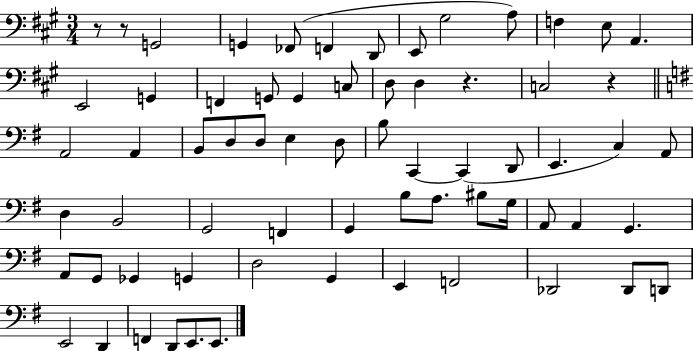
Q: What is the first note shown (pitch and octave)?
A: G2